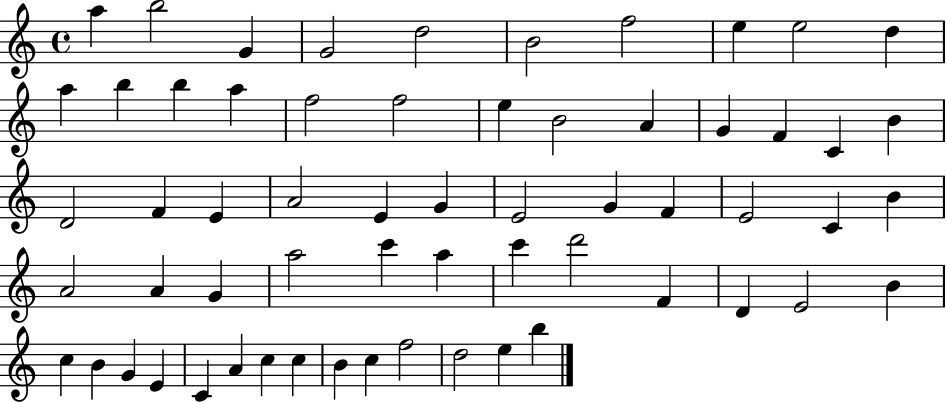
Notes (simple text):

A5/q B5/h G4/q G4/h D5/h B4/h F5/h E5/q E5/h D5/q A5/q B5/q B5/q A5/q F5/h F5/h E5/q B4/h A4/q G4/q F4/q C4/q B4/q D4/h F4/q E4/q A4/h E4/q G4/q E4/h G4/q F4/q E4/h C4/q B4/q A4/h A4/q G4/q A5/h C6/q A5/q C6/q D6/h F4/q D4/q E4/h B4/q C5/q B4/q G4/q E4/q C4/q A4/q C5/q C5/q B4/q C5/q F5/h D5/h E5/q B5/q